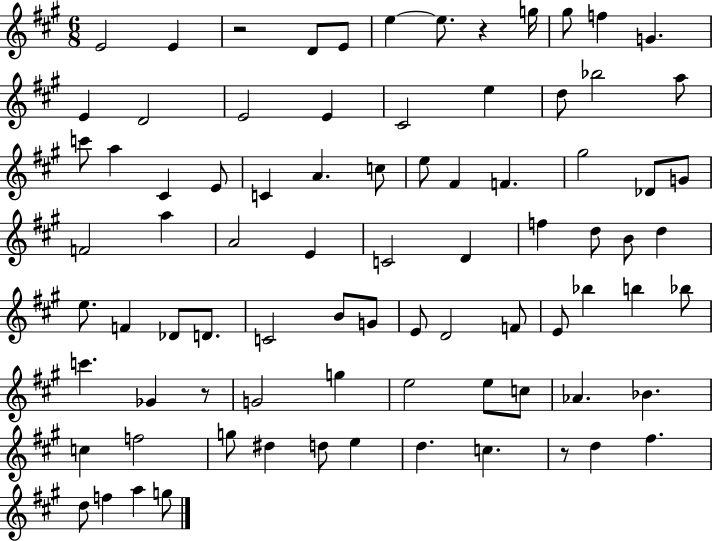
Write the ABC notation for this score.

X:1
T:
M:6/8
L:1/8
K:A
E4 E2 | z4 D E | e2- e3/2 z2 =g/2 | g =f2 =G3 |
E2 D4 | E4 E2 | C4 e2 | d _b4 a |
=c' a2 ^C2 E | =C2 A3 =c | e F2 =F3 | g4 _D =G |
=F4 a2 | A4 E2 | =C4 D2 | =f2 d B d2 |
e3/2 =F2 _D =D3/2 | =C4 B =G | E D4 =F | E _b2 =b2 _b |
=c'3 _G2 z | =G4 =g2 | e4 e =c | _A3 _B3 |
=c2 =f4 | =g ^d2 =d e2 | d3 =c3 | z d2 f3 |
d =f2 a2 =g |]